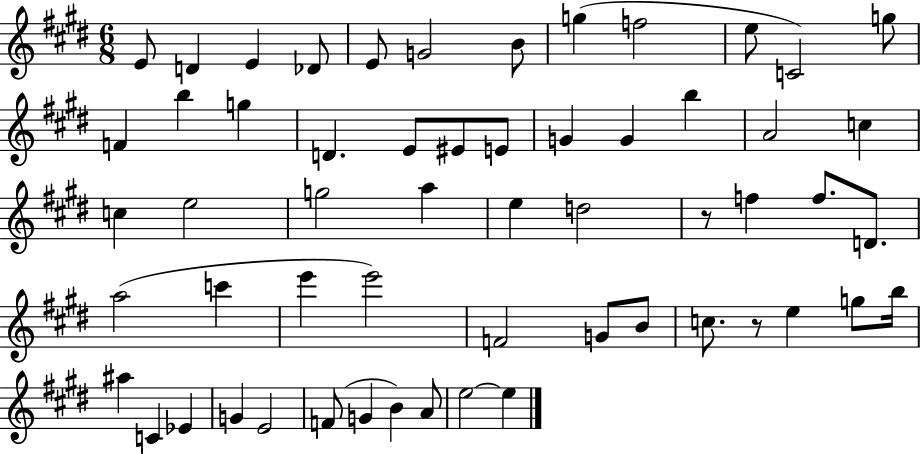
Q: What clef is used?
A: treble